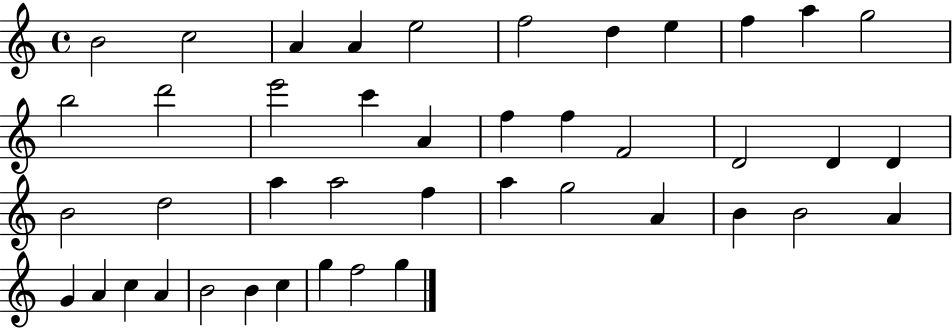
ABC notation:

X:1
T:
M:C
L:1/8
K:C
B4 c4 | A2 A2 e4 | f4 d2 e2 | f2 a2 g4 |
b4 d'4 | e'4 c'2 A2 | f2 f2 F4 | D4 D2 D2 |
B4 d4 | a2 a4 f2 | a2 g4 A2 | B2 B4 A2 |
G2 A2 c2 A2 | B4 B2 c2 | g2 f4 g2 |]